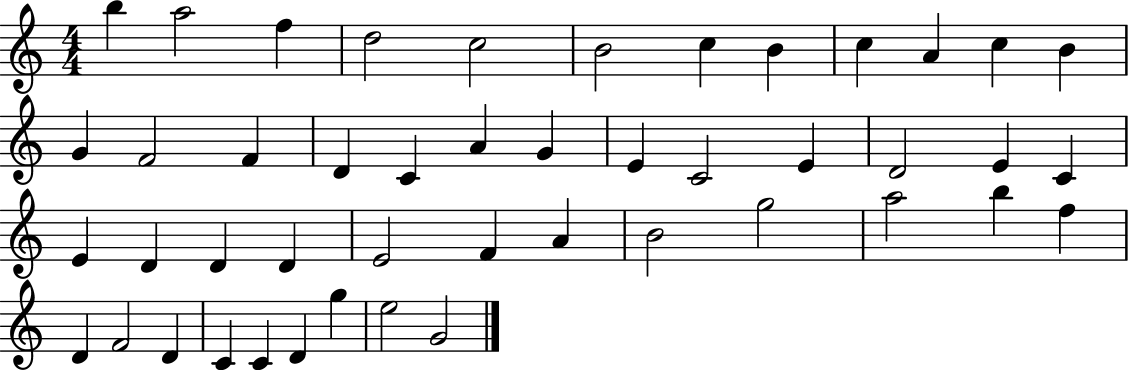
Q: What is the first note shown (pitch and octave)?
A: B5